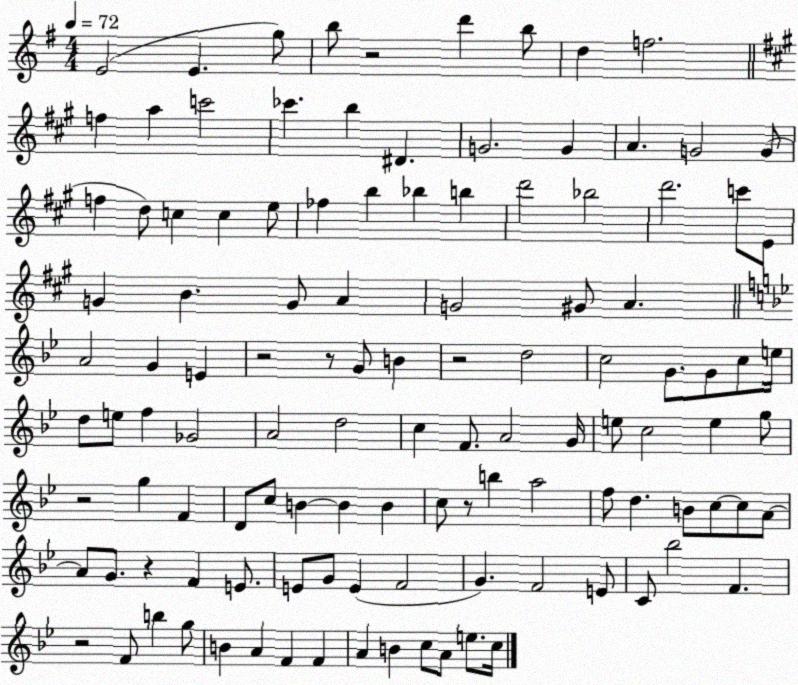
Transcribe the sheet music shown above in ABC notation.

X:1
T:
M:4/4
L:1/8
Q:1/4=72
K:G
(E4 E3 g) | b z4 d'2 b | d2 =f6 ||
K:A
=f2 a2 =c'4 | _c'3 b2 ^D3 | =G6 =G2 | A3 =G4 (=G |
=f2 d) =c2 =c2 e | _f2 b2 _b2 =b2 | d'4 _b4 | d'6 =c' E |
=G2 B3 =G A2 | =G4 ^G A3 ||
K:Bb
A4 G2 =E2 | z4 z G =B2 | z4 d4 | c4 G3/2 G c =e/2 |
d =e f2 _G4 | A4 d4 | c2 F3/2 A4 G/2 | =e c4 =e2 g |
z4 g2 F2 | D c =B2- =B2 =B2 | c z =b2 a4 | f d3 =B c- c A- |
A G3/2 z2 F2 =E3/2 | =E G (=E2 F4 | G3) F4 =E | C b4 F3 |
z4 F =b2 g | =B2 A2 F2 F2 | A2 =B2 c A =e3/2 c/2 |]